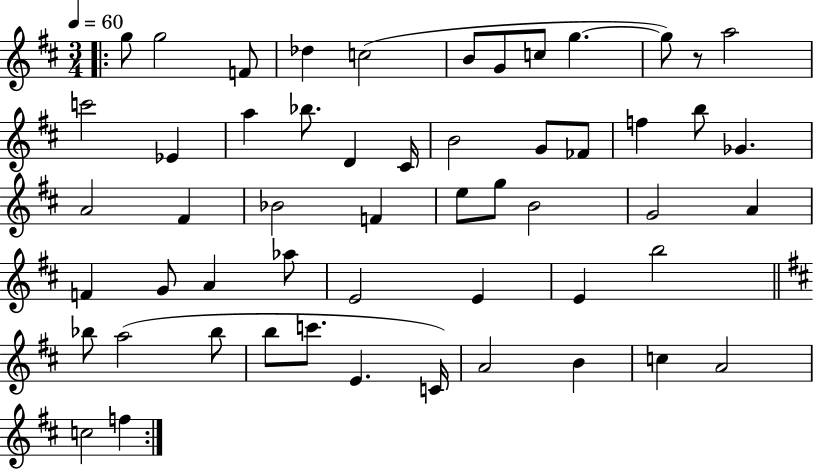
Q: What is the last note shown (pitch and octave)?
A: F5